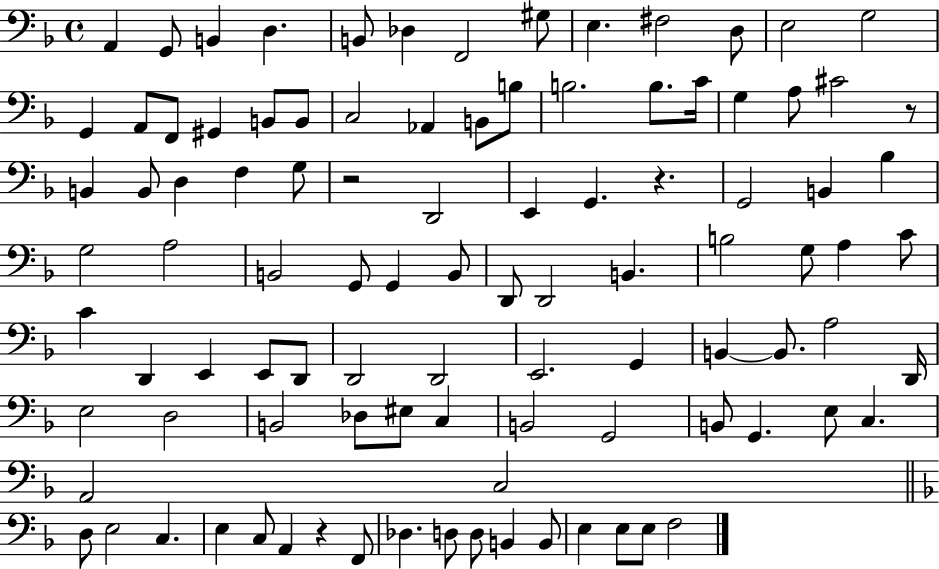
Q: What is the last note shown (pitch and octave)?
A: F3